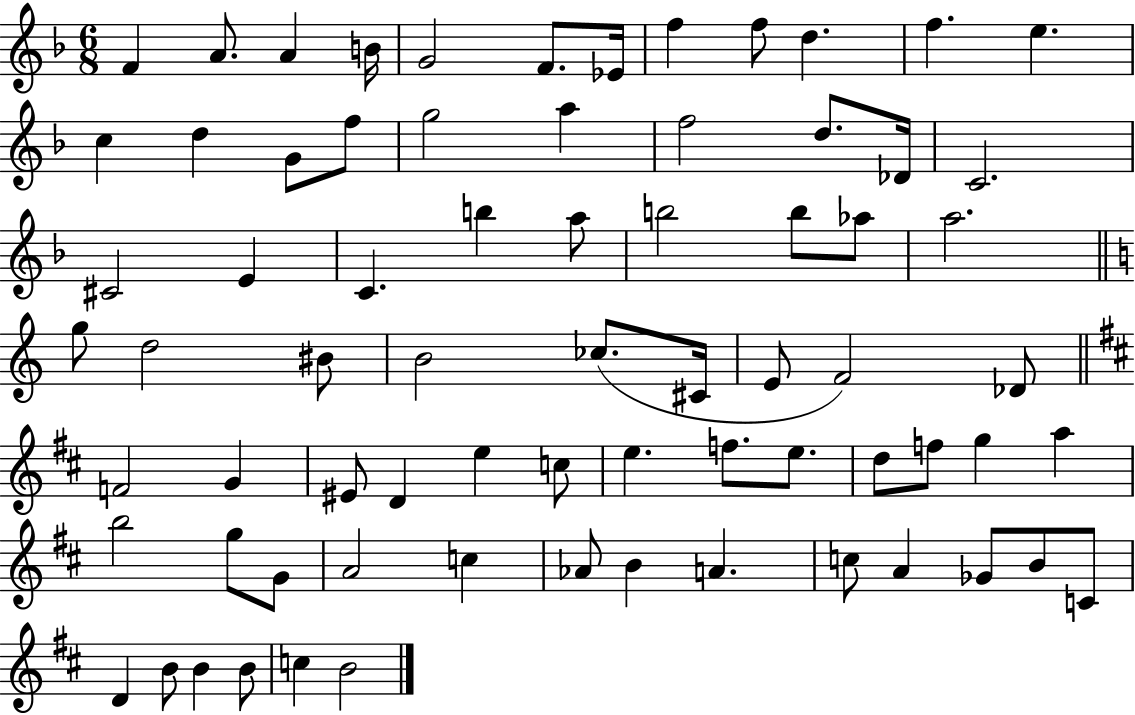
{
  \clef treble
  \numericTimeSignature
  \time 6/8
  \key f \major
  f'4 a'8. a'4 b'16 | g'2 f'8. ees'16 | f''4 f''8 d''4. | f''4. e''4. | \break c''4 d''4 g'8 f''8 | g''2 a''4 | f''2 d''8. des'16 | c'2. | \break cis'2 e'4 | c'4. b''4 a''8 | b''2 b''8 aes''8 | a''2. | \break \bar "||" \break \key c \major g''8 d''2 bis'8 | b'2 ces''8.( cis'16 | e'8 f'2) des'8 | \bar "||" \break \key b \minor f'2 g'4 | eis'8 d'4 e''4 c''8 | e''4. f''8. e''8. | d''8 f''8 g''4 a''4 | \break b''2 g''8 g'8 | a'2 c''4 | aes'8 b'4 a'4. | c''8 a'4 ges'8 b'8 c'8 | \break d'4 b'8 b'4 b'8 | c''4 b'2 | \bar "|."
}